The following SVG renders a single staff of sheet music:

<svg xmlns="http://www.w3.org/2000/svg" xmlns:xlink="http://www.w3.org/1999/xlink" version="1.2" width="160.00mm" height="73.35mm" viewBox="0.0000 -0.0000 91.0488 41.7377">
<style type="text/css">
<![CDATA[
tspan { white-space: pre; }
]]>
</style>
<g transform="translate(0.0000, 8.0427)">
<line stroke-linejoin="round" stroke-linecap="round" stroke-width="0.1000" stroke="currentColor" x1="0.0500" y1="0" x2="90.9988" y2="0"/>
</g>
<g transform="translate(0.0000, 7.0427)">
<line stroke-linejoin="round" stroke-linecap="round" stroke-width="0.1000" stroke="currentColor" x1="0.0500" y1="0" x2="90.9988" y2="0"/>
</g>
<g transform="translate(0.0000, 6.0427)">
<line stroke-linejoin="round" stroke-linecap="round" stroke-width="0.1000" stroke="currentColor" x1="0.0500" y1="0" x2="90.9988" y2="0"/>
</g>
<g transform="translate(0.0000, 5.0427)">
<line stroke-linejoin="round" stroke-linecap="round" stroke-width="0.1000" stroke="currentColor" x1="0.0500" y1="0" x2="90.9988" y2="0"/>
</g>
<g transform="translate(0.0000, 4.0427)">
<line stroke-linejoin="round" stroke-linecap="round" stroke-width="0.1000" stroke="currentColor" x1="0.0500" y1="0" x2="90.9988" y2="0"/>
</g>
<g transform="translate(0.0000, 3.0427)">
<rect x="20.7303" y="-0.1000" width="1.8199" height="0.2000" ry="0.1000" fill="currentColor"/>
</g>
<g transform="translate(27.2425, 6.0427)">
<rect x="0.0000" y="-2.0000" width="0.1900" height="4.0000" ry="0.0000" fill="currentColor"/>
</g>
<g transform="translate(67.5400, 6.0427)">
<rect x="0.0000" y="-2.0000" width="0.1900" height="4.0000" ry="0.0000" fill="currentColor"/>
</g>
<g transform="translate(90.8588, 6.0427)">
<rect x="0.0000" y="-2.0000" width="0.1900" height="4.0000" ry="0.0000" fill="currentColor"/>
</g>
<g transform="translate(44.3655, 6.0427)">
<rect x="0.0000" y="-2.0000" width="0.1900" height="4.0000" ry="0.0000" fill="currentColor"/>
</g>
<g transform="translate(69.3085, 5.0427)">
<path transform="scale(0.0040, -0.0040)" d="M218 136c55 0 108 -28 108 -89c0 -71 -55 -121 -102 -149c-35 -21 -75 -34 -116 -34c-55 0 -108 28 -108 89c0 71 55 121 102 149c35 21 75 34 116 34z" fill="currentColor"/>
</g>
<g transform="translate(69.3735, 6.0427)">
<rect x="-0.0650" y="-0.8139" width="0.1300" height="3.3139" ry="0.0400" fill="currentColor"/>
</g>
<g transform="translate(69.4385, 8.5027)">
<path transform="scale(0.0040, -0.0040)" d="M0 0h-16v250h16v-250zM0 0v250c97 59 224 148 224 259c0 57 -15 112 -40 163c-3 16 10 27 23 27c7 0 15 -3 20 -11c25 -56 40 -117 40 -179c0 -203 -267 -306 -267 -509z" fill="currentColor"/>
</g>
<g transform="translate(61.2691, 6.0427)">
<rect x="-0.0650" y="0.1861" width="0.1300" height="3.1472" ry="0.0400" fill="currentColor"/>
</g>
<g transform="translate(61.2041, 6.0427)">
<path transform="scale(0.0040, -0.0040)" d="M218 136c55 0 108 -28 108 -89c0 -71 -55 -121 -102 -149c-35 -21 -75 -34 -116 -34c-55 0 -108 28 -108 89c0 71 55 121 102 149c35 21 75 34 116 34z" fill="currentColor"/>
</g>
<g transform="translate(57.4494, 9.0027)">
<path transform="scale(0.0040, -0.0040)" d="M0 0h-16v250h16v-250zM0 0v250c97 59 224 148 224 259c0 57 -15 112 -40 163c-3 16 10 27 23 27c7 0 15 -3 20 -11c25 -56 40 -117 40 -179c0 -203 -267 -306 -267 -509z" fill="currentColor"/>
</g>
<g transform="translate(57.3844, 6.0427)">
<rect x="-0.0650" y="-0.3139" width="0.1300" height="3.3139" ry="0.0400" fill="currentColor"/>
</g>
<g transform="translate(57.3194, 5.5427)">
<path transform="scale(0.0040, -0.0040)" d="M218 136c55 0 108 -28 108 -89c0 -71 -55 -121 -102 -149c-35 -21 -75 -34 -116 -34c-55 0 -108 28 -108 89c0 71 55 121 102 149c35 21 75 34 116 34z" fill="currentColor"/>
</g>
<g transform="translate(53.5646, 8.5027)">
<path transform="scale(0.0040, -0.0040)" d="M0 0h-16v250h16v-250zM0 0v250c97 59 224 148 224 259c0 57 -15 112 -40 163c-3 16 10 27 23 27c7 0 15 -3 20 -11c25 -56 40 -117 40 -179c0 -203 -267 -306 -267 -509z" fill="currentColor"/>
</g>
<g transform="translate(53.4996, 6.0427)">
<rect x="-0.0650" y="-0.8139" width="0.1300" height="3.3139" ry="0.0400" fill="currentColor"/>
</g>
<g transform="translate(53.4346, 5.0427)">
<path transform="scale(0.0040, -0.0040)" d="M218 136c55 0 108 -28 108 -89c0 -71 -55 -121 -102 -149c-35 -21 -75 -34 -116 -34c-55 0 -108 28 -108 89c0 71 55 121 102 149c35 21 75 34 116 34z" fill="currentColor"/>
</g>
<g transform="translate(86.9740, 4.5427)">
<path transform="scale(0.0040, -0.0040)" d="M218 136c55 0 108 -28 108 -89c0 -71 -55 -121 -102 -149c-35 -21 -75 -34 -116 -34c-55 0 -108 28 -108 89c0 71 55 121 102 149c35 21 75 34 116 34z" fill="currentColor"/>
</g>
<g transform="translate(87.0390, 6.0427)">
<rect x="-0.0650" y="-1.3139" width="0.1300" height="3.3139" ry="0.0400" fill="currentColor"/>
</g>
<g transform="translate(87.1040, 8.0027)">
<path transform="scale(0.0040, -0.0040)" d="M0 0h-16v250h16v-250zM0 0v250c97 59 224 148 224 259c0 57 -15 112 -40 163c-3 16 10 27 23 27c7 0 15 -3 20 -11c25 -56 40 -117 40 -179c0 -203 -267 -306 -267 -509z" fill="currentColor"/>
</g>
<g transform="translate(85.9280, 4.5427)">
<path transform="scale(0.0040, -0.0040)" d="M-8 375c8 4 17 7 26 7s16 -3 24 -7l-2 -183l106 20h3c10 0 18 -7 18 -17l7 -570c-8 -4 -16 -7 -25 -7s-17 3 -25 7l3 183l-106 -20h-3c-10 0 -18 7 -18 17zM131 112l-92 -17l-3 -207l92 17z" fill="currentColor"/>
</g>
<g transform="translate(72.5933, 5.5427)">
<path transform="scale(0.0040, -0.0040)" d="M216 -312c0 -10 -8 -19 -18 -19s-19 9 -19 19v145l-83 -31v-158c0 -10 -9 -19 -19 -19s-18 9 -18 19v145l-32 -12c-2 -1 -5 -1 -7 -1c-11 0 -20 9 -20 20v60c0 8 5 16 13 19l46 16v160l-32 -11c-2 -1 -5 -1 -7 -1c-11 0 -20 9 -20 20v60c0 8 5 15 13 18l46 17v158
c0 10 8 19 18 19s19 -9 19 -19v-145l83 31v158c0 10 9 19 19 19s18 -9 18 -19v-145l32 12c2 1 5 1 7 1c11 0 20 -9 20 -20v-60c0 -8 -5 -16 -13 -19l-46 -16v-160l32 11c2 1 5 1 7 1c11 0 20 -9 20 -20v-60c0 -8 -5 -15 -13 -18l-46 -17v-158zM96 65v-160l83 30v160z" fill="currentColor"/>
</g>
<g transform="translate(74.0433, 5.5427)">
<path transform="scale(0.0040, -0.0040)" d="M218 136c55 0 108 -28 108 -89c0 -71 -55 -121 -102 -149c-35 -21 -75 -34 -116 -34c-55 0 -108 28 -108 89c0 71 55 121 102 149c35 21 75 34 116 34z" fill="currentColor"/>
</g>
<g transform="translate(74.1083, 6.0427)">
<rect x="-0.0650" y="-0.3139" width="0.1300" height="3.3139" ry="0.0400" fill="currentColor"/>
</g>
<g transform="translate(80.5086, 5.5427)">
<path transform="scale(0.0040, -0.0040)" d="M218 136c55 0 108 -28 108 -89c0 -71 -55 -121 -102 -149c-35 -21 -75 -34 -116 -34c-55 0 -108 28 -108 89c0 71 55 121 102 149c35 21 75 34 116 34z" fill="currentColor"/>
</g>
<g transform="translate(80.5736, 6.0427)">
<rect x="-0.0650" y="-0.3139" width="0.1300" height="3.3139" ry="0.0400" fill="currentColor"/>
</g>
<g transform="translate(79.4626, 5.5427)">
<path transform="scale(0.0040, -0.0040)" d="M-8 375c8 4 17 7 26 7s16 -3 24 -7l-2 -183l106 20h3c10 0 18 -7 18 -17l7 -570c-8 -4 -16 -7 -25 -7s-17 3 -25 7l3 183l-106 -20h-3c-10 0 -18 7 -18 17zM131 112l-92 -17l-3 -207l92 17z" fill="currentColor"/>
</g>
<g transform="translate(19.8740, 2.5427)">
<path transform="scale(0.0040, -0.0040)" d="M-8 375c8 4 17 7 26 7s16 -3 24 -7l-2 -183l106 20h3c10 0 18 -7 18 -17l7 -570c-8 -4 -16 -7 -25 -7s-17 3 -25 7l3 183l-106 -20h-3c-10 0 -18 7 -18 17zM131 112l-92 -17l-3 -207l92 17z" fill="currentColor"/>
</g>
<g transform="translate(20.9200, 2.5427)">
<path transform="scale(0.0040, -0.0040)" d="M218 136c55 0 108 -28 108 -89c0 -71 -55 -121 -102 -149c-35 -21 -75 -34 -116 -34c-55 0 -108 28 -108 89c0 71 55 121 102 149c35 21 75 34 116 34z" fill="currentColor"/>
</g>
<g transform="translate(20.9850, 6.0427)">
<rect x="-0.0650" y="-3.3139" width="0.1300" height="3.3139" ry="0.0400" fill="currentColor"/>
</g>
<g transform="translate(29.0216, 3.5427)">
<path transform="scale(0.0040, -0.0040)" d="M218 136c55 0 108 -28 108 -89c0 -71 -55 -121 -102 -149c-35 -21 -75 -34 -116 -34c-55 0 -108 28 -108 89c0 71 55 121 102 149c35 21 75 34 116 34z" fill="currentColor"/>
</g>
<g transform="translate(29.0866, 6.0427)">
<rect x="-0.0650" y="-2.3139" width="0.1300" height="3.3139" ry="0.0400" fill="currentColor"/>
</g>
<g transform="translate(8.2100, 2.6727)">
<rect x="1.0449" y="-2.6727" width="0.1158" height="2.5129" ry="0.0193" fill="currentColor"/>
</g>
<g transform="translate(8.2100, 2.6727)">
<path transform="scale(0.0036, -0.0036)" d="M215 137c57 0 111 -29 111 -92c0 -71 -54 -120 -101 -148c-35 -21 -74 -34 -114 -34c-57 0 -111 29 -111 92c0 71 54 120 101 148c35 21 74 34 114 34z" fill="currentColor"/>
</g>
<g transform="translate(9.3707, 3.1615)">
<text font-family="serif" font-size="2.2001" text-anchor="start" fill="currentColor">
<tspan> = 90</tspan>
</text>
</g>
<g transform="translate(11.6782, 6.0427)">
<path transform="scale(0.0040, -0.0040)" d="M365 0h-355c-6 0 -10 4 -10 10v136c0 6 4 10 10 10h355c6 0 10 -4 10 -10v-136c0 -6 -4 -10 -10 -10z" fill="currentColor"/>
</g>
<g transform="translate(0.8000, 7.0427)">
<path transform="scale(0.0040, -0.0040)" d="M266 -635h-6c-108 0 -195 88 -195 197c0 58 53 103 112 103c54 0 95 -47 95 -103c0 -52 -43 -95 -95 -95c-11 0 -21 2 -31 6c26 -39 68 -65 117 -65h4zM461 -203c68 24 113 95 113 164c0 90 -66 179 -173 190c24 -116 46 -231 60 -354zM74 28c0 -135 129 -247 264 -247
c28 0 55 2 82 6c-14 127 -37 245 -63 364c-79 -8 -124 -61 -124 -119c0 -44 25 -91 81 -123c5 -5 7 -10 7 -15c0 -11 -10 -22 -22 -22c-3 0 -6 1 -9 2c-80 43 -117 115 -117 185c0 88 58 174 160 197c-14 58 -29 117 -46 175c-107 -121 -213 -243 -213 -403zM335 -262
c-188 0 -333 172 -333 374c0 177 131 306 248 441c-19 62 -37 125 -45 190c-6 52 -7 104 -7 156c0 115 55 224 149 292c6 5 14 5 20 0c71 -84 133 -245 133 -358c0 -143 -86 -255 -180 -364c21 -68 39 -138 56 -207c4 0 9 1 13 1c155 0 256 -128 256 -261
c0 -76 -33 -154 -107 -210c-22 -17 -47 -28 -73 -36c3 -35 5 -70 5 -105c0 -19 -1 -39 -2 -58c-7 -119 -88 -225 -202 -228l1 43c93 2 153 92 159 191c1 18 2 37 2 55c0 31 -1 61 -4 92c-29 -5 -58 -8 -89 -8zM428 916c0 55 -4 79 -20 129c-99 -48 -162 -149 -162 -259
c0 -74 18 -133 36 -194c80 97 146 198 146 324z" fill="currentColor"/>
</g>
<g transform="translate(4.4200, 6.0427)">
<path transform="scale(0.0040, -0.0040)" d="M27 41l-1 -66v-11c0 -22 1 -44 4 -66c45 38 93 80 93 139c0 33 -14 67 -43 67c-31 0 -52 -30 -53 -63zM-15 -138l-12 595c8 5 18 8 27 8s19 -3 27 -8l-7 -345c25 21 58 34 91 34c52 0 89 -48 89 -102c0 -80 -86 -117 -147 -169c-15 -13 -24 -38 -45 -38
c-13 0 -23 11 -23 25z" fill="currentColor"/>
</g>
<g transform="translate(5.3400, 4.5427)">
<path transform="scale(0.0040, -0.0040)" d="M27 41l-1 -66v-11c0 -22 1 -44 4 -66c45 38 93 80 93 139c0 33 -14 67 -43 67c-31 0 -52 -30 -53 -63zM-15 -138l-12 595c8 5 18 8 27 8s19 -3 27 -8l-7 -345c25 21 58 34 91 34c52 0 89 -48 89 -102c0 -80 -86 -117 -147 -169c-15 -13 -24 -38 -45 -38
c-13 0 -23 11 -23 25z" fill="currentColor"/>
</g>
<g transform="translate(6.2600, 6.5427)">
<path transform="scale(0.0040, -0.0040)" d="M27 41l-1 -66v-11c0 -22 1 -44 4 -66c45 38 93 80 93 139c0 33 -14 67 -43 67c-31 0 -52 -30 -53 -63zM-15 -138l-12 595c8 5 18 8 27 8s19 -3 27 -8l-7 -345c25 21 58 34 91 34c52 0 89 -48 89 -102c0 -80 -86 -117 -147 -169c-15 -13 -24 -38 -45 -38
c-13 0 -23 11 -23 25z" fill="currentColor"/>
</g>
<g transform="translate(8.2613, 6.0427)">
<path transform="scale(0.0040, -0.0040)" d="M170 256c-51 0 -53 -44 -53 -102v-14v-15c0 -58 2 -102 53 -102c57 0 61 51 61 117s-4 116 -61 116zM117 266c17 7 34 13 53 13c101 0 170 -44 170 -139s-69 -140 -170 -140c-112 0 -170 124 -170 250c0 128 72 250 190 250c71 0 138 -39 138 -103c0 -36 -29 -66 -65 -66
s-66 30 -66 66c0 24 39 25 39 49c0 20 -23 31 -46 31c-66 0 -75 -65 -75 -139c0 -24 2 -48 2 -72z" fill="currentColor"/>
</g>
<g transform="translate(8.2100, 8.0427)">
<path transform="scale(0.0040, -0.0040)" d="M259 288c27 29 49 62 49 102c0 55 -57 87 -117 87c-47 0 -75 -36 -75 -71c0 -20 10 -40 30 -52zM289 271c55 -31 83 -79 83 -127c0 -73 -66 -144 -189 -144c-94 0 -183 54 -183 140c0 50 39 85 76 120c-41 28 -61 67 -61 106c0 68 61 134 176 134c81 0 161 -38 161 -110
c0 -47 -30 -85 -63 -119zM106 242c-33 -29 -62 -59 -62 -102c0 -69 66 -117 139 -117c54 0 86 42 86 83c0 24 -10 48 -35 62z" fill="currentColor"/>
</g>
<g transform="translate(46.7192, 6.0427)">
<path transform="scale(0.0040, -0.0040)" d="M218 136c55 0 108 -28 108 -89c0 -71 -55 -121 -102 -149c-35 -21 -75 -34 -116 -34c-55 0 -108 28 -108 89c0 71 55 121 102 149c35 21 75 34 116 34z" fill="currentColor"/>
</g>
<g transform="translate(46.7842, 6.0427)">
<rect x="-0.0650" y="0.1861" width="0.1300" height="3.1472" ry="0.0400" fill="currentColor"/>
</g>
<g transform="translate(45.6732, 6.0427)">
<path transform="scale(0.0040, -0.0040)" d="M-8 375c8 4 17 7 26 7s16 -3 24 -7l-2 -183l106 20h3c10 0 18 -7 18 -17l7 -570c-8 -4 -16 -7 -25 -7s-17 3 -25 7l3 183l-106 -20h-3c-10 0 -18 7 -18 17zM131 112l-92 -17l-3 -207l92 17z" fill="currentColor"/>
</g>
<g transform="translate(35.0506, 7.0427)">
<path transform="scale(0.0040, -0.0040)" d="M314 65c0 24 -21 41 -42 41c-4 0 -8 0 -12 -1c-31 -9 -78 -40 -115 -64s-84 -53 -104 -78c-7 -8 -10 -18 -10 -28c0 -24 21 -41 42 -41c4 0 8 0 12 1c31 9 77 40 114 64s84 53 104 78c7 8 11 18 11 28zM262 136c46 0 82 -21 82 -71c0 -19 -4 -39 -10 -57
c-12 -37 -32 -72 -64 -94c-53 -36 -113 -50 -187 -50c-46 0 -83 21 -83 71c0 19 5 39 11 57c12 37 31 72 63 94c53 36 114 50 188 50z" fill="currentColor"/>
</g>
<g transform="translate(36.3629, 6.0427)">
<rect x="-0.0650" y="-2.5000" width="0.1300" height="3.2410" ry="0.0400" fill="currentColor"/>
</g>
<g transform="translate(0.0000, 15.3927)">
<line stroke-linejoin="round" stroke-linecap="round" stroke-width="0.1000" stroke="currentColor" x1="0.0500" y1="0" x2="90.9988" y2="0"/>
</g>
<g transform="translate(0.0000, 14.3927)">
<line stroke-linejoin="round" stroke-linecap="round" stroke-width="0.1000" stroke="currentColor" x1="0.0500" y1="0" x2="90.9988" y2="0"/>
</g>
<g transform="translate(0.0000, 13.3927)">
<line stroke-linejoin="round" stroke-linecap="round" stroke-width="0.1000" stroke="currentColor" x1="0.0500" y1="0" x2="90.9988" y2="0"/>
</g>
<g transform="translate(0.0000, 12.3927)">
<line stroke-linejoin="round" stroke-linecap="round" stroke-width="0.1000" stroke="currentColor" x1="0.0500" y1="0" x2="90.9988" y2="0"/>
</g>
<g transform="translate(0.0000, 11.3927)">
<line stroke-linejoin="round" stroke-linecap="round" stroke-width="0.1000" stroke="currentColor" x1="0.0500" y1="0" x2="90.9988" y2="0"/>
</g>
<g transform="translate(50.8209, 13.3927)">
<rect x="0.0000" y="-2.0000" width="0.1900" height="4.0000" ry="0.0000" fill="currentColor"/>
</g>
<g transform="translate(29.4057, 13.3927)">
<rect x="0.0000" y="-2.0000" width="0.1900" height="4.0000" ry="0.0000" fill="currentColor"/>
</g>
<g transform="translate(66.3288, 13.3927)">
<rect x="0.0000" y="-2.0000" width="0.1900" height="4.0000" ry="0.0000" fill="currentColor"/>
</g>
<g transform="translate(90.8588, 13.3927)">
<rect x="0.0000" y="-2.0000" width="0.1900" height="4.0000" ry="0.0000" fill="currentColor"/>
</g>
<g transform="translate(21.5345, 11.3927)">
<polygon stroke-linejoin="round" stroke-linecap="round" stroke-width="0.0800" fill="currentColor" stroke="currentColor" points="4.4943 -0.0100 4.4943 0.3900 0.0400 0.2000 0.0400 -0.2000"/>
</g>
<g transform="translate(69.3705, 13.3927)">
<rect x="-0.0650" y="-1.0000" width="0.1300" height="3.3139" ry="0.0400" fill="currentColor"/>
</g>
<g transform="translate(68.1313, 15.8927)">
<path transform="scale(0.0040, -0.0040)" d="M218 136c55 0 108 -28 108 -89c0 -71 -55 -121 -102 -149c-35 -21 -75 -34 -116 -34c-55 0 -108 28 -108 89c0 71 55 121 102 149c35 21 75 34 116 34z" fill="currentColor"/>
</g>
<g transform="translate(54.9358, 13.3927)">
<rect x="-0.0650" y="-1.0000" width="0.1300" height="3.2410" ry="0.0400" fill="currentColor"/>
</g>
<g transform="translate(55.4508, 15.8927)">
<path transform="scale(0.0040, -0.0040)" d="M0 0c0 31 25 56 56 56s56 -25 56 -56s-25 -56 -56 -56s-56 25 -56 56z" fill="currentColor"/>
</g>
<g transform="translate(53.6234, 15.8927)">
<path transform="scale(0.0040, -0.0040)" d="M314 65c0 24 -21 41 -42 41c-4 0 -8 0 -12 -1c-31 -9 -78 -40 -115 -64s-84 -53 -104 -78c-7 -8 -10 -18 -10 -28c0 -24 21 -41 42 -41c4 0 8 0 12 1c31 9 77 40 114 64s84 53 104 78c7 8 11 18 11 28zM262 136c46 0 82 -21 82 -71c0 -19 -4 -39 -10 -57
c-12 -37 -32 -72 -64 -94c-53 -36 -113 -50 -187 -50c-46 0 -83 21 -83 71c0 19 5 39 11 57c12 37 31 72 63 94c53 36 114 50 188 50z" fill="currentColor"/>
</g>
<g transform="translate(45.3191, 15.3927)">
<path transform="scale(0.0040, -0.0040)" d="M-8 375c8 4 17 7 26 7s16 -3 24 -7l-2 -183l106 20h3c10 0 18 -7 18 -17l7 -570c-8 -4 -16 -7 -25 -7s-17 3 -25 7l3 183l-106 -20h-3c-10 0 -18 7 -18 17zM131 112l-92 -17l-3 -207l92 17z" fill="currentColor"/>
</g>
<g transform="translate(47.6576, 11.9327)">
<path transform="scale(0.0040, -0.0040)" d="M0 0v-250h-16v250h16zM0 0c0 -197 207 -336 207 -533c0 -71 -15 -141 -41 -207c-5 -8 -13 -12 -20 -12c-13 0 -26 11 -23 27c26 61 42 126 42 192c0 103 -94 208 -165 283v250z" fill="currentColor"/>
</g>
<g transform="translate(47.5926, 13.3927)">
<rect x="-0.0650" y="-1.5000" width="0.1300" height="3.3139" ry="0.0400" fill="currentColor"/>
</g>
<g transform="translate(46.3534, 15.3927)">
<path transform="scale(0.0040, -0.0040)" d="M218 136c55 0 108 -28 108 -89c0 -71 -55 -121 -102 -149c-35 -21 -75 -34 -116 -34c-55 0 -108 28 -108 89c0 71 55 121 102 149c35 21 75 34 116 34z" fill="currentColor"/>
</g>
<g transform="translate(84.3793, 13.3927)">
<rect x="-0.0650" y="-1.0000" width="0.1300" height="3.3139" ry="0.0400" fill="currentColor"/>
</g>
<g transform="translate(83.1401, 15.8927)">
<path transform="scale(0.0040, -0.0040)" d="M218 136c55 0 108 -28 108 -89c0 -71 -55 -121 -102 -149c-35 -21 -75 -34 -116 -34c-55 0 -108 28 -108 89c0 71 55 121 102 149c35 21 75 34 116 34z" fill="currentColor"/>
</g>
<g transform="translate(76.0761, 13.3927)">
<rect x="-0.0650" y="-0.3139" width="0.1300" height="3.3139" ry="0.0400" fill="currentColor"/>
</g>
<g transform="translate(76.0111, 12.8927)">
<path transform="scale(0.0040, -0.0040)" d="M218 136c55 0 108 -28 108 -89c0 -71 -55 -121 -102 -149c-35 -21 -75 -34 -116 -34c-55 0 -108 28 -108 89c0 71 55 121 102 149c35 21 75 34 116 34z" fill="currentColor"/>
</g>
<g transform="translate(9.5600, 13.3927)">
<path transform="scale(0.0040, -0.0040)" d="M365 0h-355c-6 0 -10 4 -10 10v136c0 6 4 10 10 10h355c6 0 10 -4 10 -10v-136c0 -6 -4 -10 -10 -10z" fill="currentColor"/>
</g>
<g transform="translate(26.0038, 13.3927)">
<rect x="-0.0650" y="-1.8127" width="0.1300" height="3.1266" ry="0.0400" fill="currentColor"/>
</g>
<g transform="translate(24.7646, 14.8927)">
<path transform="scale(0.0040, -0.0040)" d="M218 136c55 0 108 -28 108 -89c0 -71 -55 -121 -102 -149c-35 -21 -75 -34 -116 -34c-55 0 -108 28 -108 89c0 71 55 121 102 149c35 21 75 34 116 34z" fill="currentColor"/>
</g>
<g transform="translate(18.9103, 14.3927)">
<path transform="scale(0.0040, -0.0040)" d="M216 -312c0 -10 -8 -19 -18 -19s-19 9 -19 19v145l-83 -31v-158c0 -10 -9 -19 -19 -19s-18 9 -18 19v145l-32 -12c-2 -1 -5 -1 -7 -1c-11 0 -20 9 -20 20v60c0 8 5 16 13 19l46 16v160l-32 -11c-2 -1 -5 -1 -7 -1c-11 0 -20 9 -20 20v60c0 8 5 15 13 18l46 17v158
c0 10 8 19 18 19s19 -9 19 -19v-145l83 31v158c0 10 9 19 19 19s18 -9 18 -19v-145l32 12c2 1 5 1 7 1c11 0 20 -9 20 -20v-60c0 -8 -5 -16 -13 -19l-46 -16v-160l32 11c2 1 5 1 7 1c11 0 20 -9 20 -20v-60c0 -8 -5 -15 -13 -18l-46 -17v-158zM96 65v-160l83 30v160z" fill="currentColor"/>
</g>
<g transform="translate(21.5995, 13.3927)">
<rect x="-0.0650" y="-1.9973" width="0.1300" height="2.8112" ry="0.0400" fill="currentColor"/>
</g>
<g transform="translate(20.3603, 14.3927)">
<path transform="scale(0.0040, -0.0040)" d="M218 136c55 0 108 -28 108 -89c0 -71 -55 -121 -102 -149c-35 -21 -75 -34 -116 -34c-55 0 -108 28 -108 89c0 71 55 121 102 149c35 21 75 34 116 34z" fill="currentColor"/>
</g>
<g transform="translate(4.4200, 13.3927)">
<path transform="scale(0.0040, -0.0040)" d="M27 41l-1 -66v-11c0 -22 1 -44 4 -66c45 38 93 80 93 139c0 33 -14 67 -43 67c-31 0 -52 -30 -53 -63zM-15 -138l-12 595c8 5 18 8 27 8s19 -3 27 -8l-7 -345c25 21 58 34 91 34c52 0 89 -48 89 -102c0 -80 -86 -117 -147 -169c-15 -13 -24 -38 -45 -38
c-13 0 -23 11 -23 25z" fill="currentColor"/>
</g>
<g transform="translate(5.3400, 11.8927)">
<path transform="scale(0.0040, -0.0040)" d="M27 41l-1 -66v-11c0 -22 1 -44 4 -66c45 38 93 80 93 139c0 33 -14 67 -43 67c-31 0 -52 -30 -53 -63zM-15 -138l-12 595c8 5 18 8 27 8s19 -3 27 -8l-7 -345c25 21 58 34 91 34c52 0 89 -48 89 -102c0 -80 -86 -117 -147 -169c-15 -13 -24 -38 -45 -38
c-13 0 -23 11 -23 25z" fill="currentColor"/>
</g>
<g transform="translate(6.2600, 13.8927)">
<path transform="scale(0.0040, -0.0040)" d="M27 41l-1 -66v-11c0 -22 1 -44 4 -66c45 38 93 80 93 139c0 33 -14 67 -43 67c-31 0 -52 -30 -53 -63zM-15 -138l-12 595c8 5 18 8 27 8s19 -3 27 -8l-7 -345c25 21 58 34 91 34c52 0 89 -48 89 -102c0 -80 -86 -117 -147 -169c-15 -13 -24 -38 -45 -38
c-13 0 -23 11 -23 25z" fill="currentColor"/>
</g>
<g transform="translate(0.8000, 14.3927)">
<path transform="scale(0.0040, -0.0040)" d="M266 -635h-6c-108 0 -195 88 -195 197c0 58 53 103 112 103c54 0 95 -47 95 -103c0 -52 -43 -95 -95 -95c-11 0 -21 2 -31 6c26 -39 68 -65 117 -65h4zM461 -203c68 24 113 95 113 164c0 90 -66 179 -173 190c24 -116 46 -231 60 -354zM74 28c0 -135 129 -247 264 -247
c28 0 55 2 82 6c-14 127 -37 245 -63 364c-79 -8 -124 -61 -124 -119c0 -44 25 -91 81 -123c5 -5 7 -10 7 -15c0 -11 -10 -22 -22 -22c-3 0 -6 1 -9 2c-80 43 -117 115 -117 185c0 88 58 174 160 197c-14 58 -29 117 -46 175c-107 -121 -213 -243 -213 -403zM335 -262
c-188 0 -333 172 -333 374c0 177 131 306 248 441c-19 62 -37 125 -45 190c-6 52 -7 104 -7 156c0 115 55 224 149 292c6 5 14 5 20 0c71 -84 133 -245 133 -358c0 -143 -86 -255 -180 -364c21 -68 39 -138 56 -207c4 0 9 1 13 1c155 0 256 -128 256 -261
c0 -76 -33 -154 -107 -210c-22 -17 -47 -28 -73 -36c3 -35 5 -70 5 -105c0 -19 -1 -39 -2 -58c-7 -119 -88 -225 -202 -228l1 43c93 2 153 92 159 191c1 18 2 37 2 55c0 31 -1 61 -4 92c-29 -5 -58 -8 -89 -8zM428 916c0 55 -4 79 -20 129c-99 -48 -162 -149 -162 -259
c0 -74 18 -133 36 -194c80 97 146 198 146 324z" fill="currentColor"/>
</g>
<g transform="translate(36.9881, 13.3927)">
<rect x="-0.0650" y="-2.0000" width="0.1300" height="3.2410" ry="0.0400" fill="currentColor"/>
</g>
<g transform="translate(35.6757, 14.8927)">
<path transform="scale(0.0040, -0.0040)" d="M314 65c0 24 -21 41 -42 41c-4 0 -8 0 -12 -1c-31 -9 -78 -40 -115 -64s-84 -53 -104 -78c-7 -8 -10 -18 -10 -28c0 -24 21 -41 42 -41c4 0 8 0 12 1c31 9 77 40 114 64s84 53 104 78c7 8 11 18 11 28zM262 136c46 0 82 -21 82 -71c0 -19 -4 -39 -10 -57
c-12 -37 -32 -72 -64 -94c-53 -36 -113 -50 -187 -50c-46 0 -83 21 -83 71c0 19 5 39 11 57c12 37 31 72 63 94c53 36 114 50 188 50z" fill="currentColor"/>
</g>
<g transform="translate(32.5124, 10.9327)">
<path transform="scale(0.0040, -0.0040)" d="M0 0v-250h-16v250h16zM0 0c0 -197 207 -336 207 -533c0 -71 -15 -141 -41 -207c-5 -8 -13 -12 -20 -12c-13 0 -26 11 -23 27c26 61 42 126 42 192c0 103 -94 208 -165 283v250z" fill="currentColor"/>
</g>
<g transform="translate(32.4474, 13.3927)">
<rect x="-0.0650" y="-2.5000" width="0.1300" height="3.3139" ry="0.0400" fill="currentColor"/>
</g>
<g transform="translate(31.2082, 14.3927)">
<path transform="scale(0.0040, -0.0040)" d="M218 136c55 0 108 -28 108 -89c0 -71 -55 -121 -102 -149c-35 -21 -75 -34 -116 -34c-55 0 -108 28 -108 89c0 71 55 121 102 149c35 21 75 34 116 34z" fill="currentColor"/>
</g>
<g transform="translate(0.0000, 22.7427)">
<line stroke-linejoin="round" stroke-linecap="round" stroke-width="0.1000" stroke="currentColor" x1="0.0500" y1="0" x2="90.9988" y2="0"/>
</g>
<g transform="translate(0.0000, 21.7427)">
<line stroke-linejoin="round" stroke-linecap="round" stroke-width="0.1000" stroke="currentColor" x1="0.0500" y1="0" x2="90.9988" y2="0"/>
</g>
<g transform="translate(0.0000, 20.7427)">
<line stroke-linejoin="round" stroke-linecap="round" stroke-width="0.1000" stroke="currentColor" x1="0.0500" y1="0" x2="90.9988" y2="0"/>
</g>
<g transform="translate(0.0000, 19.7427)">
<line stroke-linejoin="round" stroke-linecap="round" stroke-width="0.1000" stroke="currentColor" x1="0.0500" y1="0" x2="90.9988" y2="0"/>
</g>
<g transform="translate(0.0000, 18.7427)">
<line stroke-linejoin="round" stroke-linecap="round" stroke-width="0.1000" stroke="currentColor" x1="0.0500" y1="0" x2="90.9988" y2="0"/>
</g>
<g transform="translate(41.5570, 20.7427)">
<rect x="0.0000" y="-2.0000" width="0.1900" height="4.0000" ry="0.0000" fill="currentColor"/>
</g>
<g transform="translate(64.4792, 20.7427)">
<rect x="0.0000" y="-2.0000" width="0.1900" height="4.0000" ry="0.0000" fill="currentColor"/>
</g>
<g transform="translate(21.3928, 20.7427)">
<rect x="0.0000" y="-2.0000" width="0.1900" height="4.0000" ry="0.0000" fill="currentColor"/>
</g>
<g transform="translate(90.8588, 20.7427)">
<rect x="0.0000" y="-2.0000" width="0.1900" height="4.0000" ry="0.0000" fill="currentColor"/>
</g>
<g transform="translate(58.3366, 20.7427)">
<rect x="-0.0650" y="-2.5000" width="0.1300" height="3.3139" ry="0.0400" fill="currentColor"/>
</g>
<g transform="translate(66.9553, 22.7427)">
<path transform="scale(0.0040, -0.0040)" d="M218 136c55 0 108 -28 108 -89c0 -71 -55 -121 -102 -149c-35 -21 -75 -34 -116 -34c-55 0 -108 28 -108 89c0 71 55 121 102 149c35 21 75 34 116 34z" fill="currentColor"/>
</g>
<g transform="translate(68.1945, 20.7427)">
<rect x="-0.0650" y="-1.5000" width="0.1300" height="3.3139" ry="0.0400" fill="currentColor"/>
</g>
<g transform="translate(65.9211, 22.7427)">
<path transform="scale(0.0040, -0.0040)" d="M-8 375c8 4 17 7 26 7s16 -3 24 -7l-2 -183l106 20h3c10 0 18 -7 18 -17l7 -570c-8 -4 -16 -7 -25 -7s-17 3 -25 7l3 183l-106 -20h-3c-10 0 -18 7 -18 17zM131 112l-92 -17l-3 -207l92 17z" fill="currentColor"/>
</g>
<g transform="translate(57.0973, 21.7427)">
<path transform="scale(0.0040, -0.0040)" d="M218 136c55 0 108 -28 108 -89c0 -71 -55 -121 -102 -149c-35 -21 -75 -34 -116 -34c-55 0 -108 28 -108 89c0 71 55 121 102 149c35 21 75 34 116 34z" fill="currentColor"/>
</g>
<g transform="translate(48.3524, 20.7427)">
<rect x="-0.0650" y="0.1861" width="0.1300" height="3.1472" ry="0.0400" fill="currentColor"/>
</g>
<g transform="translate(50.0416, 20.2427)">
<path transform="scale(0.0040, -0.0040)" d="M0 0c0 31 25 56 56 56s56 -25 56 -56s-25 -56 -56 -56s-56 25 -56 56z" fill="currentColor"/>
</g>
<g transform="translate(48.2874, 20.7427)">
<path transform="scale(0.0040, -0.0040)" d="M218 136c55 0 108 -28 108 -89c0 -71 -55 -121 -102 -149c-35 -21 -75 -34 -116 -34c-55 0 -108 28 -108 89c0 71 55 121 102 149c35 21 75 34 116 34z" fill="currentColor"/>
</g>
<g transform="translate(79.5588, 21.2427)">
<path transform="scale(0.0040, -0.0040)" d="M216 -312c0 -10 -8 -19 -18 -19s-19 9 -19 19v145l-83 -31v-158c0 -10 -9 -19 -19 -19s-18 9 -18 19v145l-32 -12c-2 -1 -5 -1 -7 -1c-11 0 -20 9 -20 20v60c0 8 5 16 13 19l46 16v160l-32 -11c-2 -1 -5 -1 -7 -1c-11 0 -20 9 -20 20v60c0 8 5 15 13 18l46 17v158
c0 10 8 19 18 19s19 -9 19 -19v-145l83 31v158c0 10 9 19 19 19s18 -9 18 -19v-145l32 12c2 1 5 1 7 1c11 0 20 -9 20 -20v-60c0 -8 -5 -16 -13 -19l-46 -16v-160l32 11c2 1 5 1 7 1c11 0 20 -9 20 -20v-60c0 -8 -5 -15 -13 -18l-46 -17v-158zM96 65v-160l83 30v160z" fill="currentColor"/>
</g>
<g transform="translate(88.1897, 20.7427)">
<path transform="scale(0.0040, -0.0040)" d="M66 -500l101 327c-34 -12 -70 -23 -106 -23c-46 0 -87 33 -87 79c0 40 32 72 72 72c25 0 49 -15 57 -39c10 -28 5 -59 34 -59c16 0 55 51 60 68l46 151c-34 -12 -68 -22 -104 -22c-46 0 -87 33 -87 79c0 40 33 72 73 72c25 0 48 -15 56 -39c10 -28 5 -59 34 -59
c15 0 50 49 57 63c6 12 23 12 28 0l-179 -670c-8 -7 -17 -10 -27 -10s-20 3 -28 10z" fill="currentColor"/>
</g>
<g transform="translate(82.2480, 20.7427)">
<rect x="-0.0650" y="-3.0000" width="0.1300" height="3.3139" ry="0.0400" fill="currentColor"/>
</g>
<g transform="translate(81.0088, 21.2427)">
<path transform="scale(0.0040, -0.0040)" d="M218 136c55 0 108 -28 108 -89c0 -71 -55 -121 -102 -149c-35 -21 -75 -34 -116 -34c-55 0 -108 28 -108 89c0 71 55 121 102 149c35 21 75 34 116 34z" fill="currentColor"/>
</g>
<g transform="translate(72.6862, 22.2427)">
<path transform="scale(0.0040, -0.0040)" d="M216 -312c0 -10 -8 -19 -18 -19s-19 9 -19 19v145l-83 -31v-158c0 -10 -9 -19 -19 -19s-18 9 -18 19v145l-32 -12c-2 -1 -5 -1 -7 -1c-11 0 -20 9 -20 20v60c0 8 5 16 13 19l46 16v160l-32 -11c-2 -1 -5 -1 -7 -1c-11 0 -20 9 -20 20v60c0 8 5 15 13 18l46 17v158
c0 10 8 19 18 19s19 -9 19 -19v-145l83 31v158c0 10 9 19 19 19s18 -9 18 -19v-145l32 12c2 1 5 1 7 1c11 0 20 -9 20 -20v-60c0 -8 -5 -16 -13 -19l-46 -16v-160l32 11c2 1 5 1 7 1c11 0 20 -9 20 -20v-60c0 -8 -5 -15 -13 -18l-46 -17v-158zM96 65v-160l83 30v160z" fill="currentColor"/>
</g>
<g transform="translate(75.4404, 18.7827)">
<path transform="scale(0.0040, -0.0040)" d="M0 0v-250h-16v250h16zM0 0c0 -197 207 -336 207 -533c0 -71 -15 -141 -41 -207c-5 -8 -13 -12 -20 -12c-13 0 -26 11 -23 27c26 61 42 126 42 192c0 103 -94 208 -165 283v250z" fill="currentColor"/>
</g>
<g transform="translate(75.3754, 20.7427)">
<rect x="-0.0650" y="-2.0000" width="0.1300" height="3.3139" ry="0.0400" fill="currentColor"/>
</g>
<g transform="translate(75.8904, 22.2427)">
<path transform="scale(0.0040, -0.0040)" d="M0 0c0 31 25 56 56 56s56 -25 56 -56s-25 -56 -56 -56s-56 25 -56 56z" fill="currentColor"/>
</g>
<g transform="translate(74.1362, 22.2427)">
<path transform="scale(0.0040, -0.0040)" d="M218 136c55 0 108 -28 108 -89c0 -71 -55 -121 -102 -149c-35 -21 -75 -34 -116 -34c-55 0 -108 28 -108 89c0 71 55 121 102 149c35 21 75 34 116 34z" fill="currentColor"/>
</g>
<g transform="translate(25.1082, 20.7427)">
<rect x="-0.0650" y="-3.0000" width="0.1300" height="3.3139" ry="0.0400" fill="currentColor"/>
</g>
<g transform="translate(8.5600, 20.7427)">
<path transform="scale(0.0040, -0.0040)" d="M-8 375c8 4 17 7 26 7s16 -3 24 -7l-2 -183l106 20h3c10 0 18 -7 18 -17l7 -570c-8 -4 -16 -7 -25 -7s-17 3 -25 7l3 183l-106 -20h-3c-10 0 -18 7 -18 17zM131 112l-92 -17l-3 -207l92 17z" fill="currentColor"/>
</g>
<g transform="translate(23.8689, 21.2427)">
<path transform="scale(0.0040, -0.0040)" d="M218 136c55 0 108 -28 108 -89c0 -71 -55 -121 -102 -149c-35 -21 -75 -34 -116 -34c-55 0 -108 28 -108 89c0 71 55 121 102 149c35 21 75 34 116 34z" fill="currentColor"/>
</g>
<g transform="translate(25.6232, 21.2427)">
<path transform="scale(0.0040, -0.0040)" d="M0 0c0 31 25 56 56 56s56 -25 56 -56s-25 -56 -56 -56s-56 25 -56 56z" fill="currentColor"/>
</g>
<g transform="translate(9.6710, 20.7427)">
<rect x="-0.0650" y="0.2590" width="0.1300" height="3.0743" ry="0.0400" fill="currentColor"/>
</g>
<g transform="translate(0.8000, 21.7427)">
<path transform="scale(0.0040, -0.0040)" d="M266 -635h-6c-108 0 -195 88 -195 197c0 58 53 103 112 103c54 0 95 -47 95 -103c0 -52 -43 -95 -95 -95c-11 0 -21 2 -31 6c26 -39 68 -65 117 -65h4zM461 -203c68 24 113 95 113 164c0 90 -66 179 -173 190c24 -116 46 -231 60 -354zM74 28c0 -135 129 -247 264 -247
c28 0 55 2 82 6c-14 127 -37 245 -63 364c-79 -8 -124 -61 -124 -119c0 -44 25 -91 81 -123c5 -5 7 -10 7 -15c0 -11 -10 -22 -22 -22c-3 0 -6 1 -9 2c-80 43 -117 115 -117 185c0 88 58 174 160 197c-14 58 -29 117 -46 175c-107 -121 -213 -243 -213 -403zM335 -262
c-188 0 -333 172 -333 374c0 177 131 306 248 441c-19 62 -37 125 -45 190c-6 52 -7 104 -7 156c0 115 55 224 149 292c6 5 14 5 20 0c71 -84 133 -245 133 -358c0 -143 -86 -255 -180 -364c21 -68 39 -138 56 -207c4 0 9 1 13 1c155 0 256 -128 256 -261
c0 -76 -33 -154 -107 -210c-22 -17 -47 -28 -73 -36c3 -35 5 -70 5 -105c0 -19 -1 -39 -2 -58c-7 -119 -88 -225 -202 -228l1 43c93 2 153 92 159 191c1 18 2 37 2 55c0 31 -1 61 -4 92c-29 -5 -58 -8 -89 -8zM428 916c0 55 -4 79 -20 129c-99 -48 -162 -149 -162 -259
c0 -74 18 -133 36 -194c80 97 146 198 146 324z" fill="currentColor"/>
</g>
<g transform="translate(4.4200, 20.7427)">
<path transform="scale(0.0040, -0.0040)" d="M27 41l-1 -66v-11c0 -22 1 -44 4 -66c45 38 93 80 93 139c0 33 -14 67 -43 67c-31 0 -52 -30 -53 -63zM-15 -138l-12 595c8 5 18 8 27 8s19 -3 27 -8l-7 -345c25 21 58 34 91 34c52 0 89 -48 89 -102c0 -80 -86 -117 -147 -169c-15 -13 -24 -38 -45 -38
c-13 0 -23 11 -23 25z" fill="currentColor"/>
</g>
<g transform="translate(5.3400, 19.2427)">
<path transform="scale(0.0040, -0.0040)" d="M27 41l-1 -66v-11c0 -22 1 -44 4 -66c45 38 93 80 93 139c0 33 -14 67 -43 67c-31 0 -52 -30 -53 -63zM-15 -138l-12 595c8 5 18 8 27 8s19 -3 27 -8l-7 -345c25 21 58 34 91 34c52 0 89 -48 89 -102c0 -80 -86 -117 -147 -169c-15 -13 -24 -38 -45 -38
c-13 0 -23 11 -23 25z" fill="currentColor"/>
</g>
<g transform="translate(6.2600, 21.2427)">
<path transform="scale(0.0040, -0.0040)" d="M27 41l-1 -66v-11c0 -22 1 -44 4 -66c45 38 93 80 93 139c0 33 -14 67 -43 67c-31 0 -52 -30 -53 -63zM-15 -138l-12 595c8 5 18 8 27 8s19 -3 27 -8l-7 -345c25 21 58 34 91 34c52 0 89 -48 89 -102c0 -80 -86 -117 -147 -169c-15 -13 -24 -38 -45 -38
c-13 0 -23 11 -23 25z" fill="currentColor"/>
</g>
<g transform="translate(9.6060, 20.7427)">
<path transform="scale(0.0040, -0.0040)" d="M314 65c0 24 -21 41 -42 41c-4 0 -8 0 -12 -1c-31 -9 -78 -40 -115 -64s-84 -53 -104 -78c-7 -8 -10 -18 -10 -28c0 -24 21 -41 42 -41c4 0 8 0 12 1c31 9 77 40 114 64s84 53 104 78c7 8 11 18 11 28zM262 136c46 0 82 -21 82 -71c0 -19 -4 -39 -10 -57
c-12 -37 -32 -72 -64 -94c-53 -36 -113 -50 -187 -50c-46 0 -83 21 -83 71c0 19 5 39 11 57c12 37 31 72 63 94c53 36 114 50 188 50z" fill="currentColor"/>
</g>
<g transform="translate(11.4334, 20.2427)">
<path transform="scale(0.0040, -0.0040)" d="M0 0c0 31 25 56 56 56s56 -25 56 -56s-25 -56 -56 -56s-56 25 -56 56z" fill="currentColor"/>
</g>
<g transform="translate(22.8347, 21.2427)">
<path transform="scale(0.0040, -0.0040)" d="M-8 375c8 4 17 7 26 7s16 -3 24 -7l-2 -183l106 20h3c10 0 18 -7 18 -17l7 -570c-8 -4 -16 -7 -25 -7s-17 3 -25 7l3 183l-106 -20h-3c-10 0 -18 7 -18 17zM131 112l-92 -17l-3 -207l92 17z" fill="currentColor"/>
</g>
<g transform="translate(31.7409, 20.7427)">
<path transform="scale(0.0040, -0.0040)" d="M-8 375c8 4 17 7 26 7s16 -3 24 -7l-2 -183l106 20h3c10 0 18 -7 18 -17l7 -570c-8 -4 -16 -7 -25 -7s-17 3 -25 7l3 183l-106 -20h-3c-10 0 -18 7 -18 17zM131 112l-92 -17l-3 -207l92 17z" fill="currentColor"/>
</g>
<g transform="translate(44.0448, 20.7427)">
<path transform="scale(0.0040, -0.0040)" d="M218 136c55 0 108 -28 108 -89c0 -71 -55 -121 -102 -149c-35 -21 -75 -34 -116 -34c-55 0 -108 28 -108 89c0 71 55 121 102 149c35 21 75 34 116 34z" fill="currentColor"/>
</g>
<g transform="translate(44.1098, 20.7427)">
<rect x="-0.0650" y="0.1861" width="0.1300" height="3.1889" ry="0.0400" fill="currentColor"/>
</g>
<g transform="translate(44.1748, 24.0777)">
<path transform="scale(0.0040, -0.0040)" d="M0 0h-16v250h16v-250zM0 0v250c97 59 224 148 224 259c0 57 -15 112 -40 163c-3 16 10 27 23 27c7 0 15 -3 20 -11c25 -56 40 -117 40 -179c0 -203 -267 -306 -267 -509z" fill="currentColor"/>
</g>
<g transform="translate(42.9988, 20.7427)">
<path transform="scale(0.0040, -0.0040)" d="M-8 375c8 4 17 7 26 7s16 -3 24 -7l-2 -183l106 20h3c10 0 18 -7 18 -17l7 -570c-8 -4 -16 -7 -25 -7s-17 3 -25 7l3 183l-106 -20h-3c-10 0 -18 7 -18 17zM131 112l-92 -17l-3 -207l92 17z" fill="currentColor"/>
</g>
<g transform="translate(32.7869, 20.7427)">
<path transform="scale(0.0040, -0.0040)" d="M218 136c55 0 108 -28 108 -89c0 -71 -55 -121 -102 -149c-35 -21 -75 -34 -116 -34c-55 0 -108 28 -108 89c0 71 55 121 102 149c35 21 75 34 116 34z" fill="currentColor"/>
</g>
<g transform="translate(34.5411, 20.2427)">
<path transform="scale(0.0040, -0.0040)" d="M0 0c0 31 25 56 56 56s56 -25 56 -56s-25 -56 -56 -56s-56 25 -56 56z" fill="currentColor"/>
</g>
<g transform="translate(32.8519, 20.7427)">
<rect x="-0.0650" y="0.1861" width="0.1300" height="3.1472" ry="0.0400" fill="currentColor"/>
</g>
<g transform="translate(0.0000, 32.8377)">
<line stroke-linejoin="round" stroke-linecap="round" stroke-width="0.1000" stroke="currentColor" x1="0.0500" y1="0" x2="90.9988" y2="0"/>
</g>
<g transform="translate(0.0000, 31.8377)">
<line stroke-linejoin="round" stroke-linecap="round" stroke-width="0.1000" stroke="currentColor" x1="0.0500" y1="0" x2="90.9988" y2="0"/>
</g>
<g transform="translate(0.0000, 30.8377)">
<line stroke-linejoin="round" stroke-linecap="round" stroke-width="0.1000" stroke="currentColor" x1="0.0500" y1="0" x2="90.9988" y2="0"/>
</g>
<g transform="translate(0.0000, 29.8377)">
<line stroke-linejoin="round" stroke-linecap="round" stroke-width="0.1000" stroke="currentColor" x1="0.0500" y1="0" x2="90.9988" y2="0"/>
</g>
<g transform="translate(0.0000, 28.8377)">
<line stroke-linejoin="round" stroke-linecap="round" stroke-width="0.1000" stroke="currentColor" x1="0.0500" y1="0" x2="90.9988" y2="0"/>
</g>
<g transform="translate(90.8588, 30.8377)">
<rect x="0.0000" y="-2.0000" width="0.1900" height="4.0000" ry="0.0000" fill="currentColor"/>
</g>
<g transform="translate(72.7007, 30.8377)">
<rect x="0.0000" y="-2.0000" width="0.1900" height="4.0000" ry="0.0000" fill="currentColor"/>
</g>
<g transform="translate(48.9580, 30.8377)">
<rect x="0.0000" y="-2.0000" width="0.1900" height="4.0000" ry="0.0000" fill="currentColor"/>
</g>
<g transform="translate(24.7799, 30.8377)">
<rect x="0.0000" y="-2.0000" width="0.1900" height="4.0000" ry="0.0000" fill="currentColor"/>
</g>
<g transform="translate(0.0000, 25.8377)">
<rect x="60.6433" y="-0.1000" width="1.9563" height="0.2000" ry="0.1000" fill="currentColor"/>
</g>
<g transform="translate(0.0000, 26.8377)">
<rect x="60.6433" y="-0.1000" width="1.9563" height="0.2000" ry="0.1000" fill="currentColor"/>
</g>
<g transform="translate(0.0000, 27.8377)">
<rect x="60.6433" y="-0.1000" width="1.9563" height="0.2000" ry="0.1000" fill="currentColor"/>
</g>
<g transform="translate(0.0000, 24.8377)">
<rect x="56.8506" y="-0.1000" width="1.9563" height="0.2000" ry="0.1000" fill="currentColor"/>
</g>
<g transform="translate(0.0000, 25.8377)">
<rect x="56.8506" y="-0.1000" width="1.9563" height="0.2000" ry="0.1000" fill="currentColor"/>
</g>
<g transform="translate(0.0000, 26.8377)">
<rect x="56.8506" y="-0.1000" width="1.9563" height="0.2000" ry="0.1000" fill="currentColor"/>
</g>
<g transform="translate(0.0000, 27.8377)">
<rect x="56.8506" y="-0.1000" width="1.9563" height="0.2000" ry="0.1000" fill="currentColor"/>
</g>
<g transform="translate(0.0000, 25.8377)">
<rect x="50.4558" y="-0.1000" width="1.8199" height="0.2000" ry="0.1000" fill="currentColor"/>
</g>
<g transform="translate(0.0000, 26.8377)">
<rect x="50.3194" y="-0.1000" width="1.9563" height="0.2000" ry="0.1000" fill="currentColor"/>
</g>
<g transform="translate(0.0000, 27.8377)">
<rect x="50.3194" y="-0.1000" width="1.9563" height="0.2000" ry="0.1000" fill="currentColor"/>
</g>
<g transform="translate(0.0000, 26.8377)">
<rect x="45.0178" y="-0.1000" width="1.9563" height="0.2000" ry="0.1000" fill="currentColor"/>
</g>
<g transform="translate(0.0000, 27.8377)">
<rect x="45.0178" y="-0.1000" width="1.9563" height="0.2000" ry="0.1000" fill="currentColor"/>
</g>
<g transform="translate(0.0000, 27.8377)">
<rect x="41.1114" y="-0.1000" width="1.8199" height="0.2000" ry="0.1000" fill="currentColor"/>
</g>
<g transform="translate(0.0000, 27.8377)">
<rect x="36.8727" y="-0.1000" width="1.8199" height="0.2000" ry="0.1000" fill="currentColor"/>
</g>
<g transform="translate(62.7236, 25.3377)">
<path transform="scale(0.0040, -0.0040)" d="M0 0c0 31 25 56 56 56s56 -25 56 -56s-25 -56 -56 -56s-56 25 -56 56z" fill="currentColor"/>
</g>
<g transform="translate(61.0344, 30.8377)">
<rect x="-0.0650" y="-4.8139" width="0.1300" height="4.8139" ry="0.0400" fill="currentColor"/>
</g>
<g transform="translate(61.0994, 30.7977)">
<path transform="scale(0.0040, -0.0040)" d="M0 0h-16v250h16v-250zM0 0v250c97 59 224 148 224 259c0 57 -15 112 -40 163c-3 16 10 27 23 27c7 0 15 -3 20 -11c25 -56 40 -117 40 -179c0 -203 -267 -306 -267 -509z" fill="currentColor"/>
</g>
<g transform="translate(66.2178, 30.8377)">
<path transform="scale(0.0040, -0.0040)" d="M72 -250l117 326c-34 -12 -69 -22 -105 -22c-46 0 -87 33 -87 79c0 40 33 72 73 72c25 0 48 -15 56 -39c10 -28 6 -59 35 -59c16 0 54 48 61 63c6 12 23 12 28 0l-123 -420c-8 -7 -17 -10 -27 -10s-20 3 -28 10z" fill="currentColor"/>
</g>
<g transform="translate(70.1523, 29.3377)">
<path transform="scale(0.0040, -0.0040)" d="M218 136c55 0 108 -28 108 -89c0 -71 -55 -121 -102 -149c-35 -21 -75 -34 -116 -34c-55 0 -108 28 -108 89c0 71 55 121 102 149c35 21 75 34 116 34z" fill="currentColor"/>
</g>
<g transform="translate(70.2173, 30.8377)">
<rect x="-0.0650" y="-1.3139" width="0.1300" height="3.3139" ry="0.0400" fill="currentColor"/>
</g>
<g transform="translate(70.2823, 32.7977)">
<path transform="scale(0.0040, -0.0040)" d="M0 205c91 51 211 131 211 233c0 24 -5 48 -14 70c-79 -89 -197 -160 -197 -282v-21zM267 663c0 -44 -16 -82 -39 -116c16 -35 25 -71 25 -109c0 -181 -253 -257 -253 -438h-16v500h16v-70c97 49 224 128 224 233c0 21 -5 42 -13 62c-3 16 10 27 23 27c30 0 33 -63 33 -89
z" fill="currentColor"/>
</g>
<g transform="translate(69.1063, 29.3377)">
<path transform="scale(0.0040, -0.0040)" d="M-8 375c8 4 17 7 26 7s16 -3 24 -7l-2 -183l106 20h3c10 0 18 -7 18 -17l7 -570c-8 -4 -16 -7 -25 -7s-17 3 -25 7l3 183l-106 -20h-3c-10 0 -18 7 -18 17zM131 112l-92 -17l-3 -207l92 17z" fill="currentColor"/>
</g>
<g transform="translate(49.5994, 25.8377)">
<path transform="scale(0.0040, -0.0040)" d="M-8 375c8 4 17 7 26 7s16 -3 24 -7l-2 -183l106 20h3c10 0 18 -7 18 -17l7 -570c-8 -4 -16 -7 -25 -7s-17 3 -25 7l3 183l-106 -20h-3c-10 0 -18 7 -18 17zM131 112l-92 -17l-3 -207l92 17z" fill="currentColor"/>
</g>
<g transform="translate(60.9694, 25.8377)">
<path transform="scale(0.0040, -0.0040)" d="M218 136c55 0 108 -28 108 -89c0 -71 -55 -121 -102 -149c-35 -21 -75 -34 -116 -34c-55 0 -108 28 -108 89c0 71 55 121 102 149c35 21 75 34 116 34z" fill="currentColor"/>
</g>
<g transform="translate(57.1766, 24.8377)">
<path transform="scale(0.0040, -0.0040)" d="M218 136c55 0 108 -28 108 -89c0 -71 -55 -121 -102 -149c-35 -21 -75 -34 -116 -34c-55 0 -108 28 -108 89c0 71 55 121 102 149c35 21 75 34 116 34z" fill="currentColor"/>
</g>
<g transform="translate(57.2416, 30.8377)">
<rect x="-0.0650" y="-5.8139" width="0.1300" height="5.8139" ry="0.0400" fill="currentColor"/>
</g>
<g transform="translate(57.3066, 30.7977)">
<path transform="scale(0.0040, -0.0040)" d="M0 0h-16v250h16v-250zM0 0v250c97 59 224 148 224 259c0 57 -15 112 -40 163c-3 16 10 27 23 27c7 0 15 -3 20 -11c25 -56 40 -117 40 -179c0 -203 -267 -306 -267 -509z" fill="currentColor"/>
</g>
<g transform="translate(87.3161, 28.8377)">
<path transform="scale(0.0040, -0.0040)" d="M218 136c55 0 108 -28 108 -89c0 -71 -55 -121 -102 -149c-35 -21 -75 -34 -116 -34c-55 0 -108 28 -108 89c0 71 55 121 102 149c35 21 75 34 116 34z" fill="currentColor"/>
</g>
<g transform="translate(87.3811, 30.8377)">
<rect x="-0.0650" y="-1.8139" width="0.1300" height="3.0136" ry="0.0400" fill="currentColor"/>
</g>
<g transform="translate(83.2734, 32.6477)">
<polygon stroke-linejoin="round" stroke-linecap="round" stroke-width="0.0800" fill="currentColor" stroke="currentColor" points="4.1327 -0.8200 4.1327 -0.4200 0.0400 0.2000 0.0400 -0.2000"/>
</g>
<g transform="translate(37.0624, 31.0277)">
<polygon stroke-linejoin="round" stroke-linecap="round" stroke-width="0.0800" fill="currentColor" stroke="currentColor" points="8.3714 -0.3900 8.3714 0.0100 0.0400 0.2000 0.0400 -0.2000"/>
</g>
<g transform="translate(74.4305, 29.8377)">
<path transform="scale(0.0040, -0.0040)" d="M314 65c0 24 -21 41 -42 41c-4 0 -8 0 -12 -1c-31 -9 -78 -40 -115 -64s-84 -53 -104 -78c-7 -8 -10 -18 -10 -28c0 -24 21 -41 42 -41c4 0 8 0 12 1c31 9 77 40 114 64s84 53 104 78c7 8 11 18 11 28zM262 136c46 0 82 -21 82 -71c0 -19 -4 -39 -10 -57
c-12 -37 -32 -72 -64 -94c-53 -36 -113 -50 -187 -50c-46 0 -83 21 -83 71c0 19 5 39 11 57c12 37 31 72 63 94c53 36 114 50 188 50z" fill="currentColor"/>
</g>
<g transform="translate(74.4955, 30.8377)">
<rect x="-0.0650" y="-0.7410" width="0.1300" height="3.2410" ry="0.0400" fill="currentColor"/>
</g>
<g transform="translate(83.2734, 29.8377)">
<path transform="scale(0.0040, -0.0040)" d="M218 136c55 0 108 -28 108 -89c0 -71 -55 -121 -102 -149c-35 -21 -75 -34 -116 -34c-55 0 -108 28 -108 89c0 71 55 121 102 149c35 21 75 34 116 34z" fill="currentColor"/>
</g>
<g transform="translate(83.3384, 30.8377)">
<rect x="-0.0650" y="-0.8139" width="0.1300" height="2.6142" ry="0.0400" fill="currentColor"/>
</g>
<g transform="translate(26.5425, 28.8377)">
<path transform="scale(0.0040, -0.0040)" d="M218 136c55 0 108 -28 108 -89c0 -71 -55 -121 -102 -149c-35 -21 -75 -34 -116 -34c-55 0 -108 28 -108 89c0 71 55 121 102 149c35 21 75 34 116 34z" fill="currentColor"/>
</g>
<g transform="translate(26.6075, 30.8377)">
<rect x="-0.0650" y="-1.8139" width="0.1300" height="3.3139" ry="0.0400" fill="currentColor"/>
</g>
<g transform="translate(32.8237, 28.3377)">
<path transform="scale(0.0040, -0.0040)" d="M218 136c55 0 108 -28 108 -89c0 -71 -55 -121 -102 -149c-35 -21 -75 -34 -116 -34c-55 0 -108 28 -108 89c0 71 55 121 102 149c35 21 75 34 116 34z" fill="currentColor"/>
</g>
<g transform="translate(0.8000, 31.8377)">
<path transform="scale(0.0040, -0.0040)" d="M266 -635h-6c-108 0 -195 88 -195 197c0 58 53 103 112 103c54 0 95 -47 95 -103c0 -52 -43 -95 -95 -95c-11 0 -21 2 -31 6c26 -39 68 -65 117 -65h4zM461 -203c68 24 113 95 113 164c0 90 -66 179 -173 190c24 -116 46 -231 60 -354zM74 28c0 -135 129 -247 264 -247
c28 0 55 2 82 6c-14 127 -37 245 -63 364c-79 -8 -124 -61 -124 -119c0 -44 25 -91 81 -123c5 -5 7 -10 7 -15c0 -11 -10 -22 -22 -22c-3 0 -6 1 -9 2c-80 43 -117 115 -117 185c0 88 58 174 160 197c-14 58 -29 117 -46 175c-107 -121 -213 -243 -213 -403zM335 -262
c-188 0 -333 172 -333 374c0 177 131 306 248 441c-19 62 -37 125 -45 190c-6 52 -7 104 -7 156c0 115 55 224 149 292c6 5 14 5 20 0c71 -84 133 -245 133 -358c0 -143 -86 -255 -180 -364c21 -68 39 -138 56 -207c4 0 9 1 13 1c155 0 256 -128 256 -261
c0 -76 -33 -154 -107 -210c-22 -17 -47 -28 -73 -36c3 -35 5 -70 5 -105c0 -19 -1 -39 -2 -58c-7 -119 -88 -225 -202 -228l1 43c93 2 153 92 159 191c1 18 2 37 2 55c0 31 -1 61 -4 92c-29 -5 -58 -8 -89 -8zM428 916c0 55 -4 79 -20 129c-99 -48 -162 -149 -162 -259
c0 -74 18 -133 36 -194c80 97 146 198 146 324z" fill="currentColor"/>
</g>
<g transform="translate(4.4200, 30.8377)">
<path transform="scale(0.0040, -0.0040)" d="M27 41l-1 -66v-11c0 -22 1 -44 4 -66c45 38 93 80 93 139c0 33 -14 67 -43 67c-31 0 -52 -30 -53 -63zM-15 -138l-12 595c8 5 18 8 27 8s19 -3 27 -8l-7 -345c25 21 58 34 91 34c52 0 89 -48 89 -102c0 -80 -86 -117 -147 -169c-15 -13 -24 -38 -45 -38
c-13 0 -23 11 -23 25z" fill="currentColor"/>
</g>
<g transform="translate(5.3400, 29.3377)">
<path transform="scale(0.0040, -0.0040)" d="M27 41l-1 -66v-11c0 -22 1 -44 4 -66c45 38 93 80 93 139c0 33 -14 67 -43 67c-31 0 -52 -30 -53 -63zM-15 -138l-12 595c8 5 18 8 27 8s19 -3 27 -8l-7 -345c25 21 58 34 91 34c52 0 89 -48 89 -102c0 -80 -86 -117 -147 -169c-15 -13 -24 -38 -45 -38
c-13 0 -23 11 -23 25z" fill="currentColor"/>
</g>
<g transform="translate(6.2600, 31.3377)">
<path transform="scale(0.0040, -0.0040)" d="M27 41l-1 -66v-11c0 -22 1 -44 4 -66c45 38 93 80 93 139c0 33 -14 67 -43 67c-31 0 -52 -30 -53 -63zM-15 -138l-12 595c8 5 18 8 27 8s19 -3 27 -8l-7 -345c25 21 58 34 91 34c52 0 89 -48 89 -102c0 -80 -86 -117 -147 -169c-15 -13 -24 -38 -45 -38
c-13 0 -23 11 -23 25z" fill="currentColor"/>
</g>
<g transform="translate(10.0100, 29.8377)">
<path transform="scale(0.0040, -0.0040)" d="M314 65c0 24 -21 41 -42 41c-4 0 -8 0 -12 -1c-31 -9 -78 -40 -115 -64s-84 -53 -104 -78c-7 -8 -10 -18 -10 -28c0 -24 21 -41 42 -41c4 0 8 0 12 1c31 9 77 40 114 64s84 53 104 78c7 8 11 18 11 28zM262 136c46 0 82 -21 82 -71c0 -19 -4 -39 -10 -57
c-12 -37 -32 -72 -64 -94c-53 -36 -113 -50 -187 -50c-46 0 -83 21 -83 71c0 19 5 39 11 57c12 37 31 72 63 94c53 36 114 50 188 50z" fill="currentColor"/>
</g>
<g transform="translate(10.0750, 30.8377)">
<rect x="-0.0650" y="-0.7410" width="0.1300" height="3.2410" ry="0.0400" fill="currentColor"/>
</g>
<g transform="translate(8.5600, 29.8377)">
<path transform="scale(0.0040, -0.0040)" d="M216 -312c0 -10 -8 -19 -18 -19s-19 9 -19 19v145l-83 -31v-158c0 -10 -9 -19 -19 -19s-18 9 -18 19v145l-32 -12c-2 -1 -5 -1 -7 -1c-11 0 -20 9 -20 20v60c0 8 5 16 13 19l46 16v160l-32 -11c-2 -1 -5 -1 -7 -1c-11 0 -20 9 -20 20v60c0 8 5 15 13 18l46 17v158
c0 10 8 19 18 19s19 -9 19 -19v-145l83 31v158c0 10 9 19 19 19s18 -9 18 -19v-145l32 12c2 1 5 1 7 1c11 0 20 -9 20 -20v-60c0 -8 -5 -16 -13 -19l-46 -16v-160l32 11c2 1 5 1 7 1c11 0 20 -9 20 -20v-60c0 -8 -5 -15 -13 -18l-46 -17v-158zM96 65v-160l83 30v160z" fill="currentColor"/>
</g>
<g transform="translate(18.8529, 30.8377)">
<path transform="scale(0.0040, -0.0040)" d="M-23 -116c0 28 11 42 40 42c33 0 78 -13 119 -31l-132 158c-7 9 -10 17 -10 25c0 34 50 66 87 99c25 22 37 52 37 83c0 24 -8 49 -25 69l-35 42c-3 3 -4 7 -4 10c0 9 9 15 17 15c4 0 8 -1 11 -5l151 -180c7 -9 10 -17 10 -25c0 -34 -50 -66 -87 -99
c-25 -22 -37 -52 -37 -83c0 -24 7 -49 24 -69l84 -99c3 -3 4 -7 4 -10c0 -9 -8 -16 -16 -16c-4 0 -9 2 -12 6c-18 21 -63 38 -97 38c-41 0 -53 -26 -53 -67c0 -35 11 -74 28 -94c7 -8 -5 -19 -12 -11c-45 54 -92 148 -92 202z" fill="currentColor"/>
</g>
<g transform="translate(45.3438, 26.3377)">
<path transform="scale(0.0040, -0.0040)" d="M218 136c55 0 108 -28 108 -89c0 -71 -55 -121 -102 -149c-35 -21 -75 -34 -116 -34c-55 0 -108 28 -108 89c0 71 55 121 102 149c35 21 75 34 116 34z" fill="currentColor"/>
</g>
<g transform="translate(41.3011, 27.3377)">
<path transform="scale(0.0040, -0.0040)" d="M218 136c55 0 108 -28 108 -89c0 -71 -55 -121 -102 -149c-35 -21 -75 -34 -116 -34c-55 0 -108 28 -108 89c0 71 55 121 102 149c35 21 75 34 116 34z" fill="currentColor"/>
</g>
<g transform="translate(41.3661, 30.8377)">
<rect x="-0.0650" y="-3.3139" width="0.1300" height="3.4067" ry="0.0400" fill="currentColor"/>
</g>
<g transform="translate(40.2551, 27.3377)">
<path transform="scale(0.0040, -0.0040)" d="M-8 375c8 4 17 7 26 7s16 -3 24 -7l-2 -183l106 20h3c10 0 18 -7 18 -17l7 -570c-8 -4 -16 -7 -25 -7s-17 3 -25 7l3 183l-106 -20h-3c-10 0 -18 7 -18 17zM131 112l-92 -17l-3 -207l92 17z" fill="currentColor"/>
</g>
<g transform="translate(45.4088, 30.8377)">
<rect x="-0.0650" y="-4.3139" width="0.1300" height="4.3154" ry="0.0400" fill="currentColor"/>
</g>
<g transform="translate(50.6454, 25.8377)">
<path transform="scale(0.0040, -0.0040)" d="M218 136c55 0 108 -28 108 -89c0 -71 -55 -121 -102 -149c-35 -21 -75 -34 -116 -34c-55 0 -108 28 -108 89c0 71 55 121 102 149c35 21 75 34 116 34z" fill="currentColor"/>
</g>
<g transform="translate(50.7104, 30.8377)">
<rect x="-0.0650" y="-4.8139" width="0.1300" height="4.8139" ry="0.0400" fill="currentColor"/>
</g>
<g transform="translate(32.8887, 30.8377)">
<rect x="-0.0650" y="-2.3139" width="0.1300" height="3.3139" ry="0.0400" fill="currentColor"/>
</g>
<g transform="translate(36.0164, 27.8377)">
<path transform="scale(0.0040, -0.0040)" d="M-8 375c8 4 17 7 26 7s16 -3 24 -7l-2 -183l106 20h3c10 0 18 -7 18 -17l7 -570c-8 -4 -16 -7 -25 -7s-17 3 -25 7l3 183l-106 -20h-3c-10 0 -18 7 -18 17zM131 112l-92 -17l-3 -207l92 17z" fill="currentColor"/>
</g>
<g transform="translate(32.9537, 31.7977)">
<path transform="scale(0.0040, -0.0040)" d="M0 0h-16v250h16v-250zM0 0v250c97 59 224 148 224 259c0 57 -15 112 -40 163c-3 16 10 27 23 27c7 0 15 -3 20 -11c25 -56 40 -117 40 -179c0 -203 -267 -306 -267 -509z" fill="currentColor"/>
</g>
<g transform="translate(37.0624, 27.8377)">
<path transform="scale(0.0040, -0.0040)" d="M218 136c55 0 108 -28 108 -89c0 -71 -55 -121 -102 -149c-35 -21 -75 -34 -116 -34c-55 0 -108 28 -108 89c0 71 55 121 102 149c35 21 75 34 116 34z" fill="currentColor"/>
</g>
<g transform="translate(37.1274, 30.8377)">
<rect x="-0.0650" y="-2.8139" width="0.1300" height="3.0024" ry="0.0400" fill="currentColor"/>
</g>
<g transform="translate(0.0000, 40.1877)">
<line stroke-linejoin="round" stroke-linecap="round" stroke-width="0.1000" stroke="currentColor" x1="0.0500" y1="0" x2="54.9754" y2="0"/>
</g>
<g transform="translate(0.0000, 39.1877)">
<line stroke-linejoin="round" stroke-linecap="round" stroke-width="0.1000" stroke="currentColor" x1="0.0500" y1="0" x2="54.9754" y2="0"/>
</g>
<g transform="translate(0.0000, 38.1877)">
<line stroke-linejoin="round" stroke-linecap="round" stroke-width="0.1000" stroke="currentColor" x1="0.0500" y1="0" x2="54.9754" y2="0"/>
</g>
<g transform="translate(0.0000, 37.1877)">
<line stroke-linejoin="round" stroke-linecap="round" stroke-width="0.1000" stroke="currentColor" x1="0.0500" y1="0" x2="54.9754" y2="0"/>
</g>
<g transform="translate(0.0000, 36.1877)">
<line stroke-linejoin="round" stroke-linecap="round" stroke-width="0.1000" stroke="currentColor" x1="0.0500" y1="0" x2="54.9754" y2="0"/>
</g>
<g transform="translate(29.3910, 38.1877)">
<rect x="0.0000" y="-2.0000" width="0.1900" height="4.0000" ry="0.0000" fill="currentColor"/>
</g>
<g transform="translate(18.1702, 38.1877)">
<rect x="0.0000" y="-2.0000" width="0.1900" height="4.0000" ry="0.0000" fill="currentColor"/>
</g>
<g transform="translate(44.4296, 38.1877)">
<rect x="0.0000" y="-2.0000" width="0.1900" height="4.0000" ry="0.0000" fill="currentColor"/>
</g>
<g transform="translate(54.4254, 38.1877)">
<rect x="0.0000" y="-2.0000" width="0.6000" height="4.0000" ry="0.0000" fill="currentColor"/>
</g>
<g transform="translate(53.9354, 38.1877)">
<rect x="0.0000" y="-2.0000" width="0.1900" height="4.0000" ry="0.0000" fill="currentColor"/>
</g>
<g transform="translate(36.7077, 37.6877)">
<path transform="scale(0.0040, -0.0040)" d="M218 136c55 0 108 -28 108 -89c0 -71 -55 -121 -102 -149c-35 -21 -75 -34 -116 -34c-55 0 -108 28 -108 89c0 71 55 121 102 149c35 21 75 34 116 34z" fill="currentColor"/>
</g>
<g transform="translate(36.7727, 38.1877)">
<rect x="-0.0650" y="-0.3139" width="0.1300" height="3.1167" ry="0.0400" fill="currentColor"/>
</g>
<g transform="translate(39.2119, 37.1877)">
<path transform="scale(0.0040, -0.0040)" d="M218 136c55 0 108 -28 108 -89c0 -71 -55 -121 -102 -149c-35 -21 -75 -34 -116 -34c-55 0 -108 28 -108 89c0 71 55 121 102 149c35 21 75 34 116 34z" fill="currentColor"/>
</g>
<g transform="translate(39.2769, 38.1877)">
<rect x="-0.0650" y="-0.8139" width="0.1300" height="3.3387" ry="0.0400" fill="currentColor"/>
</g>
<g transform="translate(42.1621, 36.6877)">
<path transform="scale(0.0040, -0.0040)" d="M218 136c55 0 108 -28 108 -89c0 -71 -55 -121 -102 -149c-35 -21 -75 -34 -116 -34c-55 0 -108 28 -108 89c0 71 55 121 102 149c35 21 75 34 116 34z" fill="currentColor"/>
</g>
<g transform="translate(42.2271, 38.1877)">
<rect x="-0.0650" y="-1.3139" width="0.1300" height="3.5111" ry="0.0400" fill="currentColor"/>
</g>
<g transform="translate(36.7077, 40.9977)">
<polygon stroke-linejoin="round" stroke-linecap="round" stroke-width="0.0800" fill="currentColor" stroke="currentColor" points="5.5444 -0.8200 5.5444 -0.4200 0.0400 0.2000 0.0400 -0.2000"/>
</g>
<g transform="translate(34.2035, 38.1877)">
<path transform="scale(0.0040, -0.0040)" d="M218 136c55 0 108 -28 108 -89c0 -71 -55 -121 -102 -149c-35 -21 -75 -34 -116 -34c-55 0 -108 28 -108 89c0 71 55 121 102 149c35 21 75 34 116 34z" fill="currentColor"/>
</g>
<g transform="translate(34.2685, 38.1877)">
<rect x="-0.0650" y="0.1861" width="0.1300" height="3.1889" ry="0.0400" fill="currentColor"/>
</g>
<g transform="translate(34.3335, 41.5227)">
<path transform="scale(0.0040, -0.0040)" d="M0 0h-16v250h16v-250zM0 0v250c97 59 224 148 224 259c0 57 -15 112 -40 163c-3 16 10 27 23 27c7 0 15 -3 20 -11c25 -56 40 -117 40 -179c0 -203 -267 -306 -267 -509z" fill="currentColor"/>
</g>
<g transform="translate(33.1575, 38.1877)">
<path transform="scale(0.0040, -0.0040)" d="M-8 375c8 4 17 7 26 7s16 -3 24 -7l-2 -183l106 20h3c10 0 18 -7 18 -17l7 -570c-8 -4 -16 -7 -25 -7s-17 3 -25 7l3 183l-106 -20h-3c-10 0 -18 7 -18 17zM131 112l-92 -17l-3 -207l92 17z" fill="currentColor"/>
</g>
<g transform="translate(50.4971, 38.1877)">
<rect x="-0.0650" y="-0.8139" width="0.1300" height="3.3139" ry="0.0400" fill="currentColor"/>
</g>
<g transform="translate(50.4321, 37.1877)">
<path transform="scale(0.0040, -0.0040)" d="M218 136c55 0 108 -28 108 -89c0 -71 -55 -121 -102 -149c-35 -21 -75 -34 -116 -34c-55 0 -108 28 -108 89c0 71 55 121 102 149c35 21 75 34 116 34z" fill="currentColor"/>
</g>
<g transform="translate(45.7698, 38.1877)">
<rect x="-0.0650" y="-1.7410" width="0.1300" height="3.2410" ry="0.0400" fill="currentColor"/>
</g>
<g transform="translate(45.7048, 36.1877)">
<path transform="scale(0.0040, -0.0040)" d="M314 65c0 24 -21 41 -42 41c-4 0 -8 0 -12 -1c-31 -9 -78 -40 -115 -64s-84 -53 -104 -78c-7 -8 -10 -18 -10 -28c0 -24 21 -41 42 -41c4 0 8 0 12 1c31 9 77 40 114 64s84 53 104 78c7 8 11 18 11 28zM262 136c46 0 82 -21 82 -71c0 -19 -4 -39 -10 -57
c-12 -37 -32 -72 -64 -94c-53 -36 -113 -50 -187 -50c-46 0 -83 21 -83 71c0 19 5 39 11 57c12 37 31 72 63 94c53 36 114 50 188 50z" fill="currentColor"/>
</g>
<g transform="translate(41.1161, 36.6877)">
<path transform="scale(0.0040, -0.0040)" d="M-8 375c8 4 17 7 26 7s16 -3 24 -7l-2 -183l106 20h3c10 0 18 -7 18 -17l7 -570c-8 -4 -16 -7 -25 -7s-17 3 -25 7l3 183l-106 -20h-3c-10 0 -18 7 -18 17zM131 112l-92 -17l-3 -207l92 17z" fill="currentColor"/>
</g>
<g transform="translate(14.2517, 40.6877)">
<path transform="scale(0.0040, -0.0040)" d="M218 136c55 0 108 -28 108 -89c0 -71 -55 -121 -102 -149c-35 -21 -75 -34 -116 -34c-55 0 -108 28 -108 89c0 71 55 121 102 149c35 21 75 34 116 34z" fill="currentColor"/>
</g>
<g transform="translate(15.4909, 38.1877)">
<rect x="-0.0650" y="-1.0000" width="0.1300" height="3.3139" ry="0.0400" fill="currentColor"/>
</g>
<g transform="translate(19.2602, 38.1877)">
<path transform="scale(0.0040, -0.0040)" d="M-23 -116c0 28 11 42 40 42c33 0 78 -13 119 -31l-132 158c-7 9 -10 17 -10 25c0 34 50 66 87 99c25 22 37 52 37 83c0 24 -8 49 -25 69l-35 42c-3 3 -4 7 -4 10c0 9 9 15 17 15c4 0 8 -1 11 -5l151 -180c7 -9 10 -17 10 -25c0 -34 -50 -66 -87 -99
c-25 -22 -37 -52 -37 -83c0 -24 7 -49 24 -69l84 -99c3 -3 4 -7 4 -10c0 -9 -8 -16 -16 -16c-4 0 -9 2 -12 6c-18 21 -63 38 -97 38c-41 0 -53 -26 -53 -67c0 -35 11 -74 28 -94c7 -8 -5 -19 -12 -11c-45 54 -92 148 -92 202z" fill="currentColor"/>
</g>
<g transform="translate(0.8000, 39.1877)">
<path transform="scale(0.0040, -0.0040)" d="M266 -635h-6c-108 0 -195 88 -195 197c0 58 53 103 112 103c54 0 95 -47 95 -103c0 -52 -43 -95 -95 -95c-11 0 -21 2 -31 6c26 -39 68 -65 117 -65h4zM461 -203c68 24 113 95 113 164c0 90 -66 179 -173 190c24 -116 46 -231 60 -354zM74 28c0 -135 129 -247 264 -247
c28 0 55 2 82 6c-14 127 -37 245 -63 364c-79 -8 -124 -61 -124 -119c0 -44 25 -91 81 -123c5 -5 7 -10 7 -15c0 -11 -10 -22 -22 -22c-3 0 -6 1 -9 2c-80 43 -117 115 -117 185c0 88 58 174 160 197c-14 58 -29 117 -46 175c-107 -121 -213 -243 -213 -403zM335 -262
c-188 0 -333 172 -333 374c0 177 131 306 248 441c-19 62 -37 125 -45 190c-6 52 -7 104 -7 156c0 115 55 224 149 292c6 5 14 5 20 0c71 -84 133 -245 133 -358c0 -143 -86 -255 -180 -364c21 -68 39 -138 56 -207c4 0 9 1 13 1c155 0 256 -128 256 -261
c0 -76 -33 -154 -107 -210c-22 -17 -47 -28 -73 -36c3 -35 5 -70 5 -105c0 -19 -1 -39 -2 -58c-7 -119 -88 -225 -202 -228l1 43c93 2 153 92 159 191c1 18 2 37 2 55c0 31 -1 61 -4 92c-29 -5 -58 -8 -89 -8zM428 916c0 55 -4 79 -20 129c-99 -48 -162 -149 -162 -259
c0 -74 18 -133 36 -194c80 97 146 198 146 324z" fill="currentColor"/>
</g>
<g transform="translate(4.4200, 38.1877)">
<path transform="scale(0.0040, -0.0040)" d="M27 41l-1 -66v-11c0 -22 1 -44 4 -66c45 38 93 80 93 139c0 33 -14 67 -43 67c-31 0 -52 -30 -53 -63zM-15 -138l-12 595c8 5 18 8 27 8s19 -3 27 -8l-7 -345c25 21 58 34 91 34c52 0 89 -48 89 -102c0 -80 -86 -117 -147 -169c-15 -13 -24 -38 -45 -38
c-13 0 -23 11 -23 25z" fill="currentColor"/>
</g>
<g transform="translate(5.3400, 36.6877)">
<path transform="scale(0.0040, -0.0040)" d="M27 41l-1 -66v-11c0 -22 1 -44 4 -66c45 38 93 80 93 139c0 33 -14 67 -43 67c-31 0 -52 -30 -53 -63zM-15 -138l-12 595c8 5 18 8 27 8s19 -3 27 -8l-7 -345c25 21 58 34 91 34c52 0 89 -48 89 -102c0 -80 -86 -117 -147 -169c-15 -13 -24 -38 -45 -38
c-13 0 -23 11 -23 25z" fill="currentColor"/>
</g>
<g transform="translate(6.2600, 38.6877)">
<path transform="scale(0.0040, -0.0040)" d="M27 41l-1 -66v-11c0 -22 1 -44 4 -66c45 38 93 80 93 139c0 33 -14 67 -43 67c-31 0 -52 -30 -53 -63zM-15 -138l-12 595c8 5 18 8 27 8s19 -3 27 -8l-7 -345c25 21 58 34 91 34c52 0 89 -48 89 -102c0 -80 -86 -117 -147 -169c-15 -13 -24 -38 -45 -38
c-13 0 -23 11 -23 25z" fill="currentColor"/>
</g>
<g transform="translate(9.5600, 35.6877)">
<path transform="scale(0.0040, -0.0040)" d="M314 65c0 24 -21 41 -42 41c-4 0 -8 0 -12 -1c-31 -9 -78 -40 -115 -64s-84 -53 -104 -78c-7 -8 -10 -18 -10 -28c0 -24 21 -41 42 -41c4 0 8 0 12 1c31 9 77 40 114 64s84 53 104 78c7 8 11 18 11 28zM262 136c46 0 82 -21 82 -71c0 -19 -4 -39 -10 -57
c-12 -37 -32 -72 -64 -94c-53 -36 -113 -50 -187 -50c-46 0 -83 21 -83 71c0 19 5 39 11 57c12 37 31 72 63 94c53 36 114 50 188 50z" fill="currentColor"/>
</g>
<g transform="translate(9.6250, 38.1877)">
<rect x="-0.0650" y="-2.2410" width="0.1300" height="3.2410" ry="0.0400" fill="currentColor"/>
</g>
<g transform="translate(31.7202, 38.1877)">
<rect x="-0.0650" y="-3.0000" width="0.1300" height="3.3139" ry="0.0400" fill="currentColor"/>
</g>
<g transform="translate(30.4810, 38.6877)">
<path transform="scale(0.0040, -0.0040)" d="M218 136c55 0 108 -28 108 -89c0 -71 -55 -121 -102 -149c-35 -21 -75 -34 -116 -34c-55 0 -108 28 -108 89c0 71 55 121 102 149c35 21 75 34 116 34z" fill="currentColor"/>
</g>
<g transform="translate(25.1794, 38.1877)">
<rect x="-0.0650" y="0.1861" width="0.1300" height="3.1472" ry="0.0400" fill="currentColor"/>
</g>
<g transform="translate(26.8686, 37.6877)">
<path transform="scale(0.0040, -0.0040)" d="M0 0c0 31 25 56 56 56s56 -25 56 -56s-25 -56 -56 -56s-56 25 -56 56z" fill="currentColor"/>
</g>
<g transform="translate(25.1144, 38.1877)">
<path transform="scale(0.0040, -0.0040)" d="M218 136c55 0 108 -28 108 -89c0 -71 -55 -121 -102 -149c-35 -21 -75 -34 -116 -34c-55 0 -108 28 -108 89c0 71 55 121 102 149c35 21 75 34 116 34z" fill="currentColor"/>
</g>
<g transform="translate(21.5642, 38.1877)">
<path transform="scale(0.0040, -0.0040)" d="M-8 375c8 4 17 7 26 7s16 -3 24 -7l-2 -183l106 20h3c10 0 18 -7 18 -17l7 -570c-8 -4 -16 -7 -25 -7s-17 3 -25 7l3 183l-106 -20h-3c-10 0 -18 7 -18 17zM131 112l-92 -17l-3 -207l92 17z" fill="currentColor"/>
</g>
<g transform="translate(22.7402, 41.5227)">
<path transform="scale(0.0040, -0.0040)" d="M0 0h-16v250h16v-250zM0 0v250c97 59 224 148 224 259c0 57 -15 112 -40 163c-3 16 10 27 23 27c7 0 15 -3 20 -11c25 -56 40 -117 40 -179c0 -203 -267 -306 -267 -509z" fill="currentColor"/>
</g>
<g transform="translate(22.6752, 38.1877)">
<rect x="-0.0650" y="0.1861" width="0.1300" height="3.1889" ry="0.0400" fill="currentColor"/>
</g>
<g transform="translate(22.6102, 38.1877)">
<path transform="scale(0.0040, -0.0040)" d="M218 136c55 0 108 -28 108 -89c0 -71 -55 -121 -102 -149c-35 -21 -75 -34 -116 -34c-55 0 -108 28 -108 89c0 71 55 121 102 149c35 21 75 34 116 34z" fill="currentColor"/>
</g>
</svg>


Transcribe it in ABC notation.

X:1
T:
M:6/8
L:1/8
Q:1/4=90
K:Eb
z4 =b2 | g2 G4 | =B2 d c =B2 | d ^c2 =c2 =e |
z4 ^G F | G F4 =E | D6 | D2 c2 D2 |
=B6 | =A3 =B3 | =B =B3 G2 | =E2 ^F3/2 ^A2 z/2 |
^d4 z2 | f2 g =a =b d' | =e'2 g' =e'3/2 z =e/2 | d4 d f |
g4 D2 | z2 =B =B3 | A2 =B c d =e | f4 d2 |]